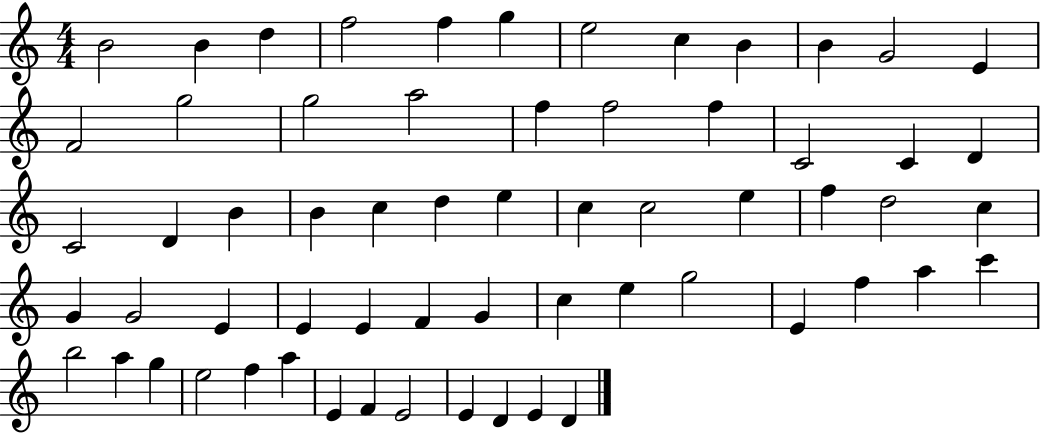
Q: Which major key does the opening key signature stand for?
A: C major